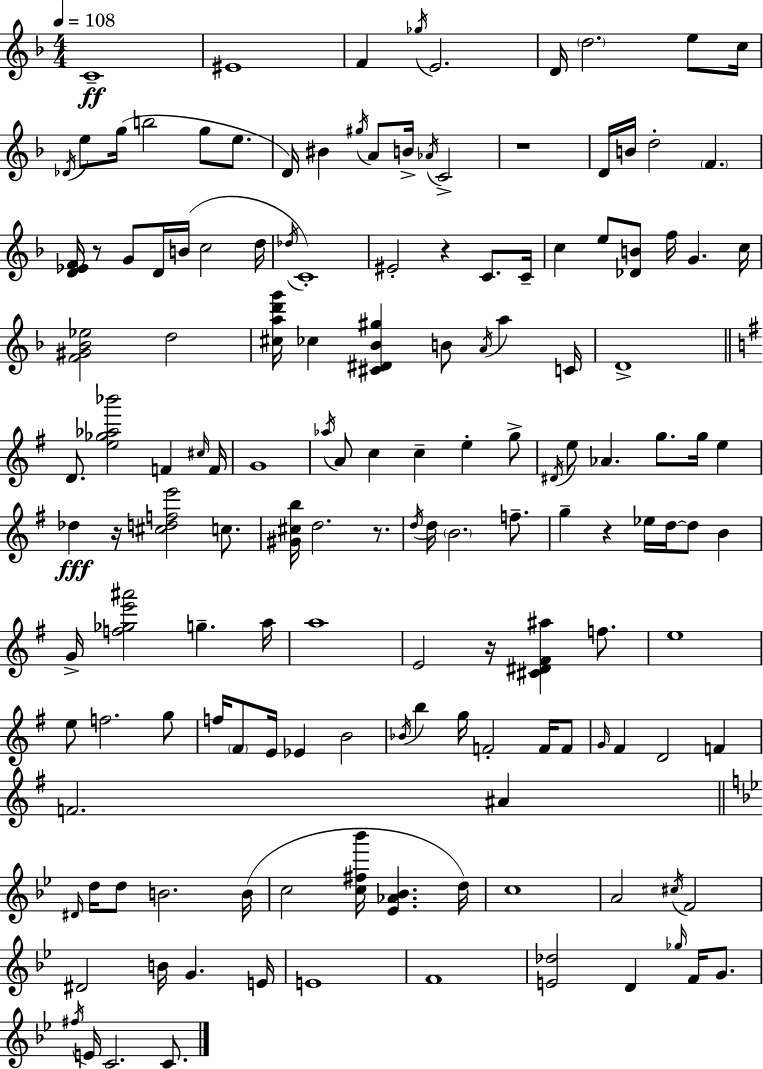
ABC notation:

X:1
T:
M:4/4
L:1/8
Q:1/4=108
K:F
!ff!!tenuto!C8 | ^E8 | F2 {/_g/2} E6 | D/2 d6 e c/2 |
{/_D/2} e (g/2 =b4 g e3/2 | D/2) ^B2 {/^g/2} A !accent!=B/2 {/_A/2} !accent!C4 | z8 | D/2 =B/2 .d4 F3 |
[D_EF]/2 z G D/2 (=B/2 c4 d/2 | {/_d/2} .C8) | .^E4 z2 C3/2 !tenuto!C/2 | c2 e [_D=B] f/2 G3 c/2 |
[F^GB_e]4 d4 | [^cad'g']/2 _c2 [^C^DB^g]2 =B {/A/2} a2 =C/2 | !accent!D8 ||
K:Em
D3/2 [e_g_a_b']4 =F2 {^c/2} =F/2 | G8 | {/_a/2} =A c2 !tenuto!c2 .e2 !accent!g | {/^D/2} e _A3 g3/2 g/2 e2 |
!fff!_d2 z/2 [^c=d=fe']4 =c3/2 | [^G^cb]/2 d6 z3/2 | {/d/2} d/2 B6 !tenuto!=f3/2 | !tenuto!g2 z2 _e/2 d/2- d B2 |
!accent!G/2 [=f_ge'^a']4 !tenuto!=g3 =a/2 | a8 | E4 z/2 [^C^DF^a]2 =f3/2 | e8 |
e =f6 g | =f/2 ^F E/2 _E2 B4 | {/_B/2} =b2 g/2 .=F4 =F/2 =F | {G/2} F2 D4 =F2 |
=F6 ^A2 ||
K:Gm
{^D/2} =d/2 =d =B6 (=B/2 | c4 [c^fb']/2 [E_AB]3 d/2) | c8 | A4 {/^c/2} F4 |
^D4 =B/2 G3 =E/2 | =E8 | F8 | [=E_d]4 =D2 {_g/2} F/2 =G3/2 |
{/^f/2} =E/2 C6 C3/2 |]